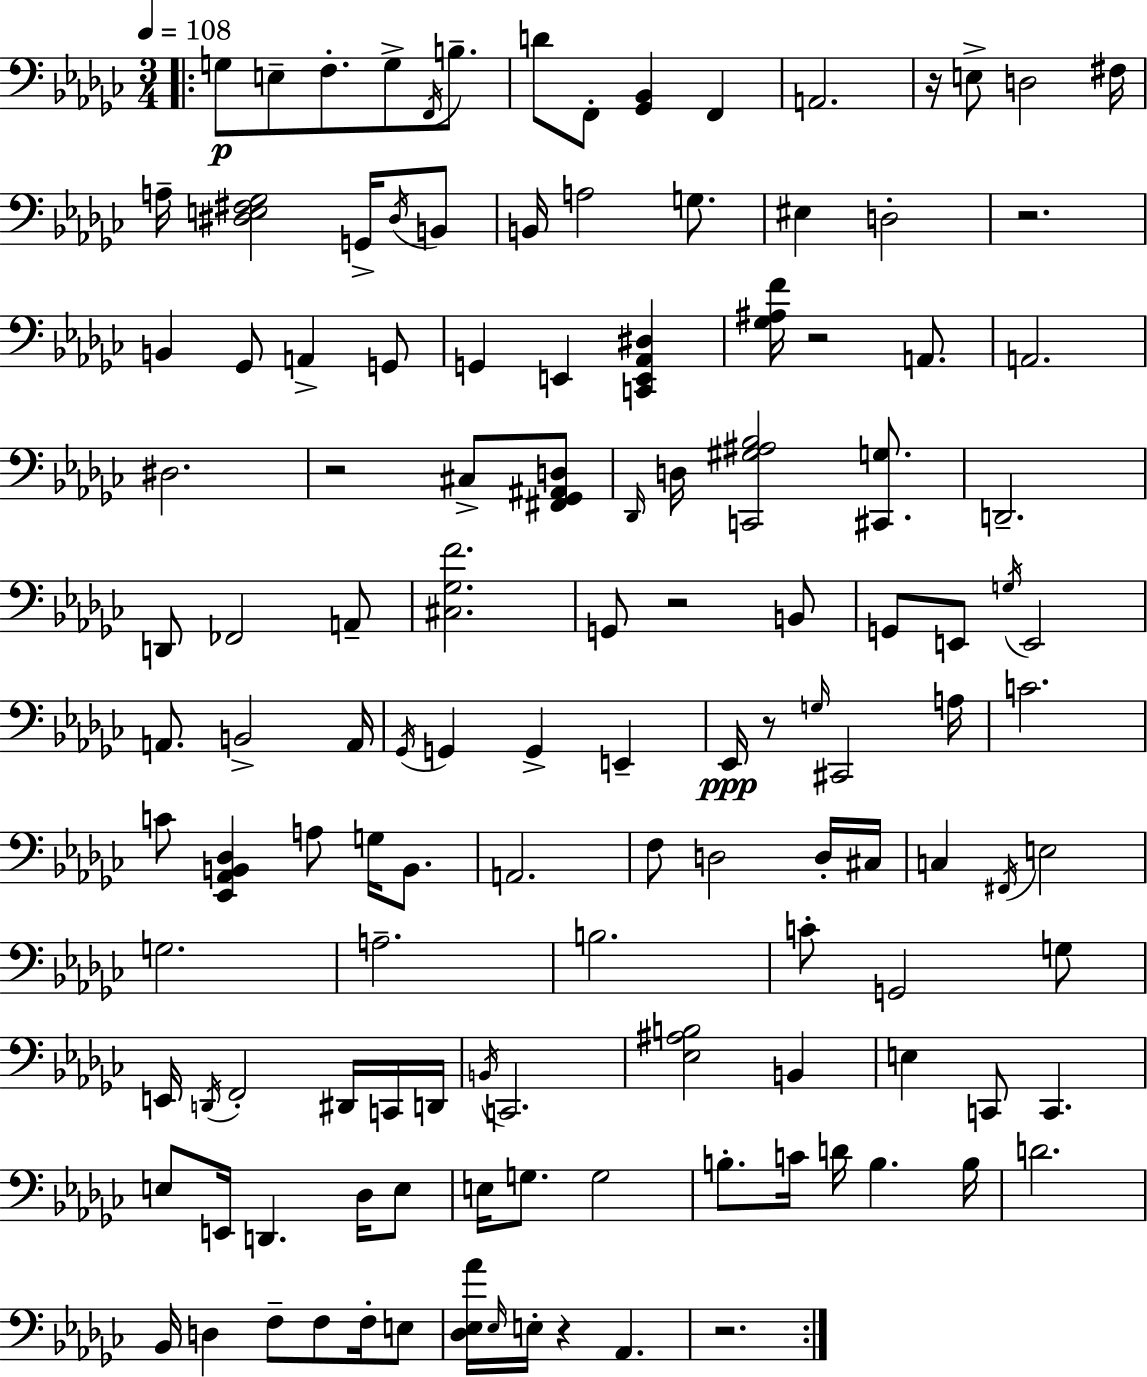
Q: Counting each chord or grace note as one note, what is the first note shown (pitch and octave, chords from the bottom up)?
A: G3